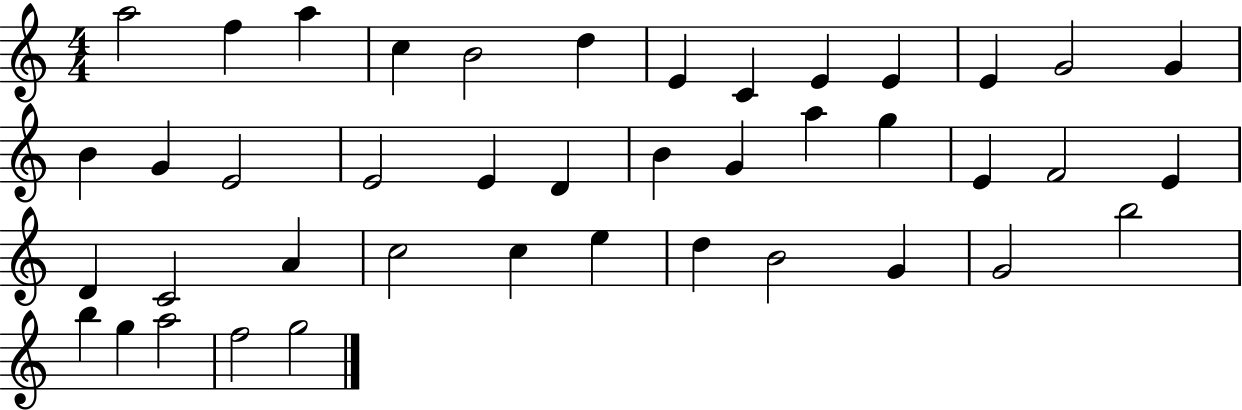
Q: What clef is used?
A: treble